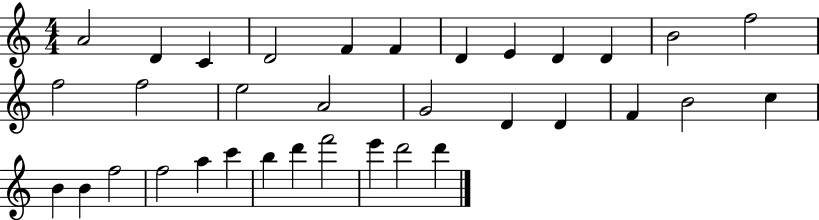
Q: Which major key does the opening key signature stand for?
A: C major